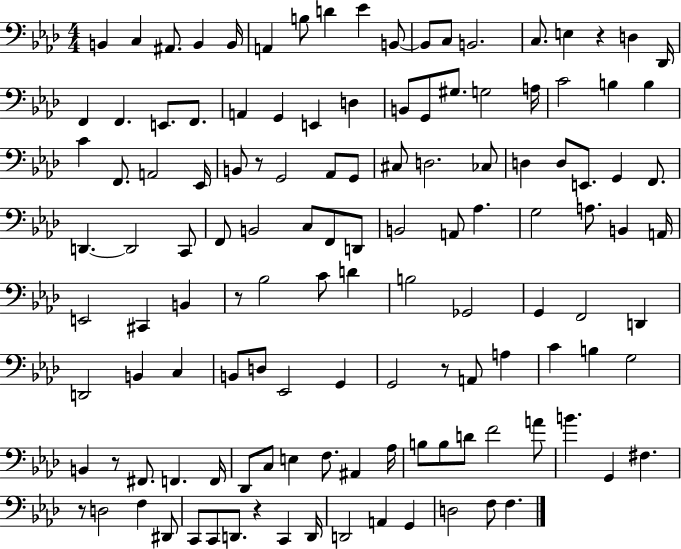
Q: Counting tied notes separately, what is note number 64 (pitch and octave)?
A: A2